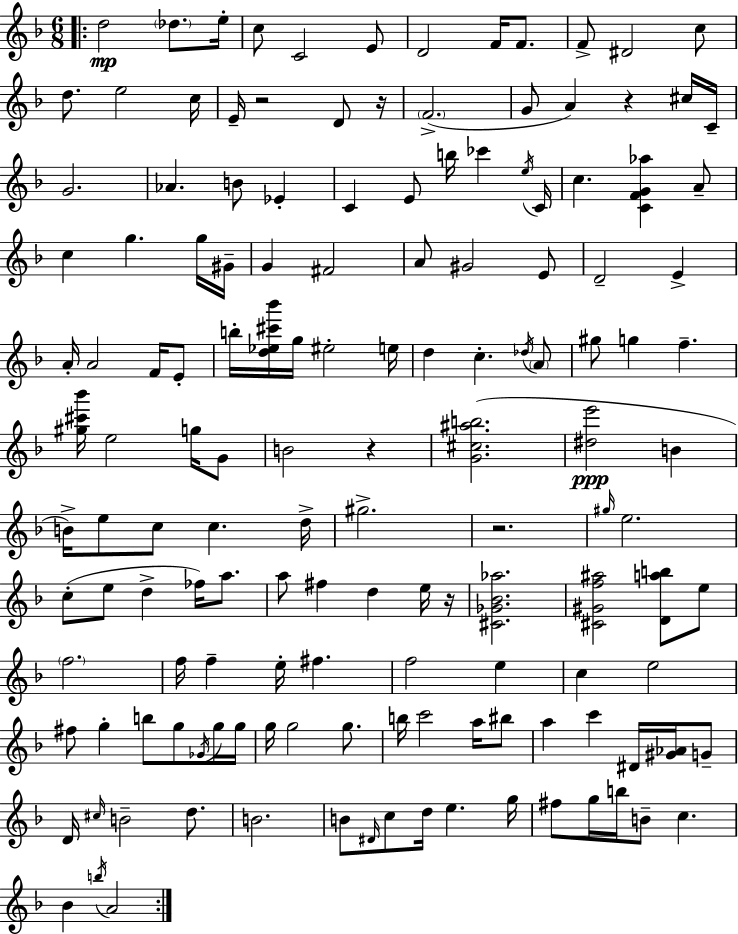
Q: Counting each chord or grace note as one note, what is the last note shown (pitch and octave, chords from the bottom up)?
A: A4